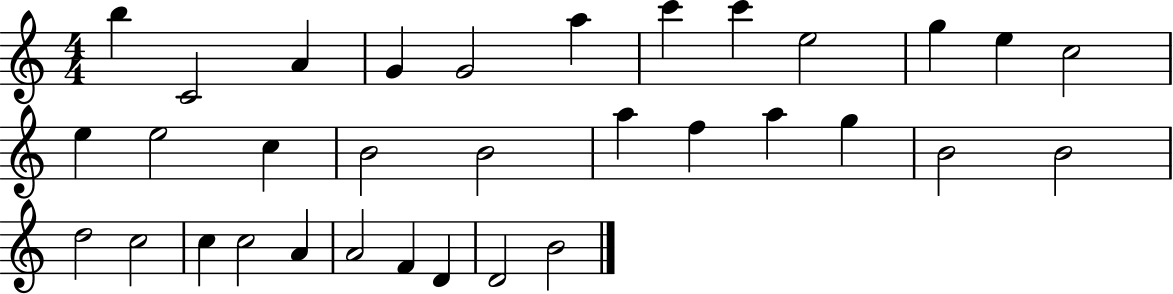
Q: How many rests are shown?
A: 0